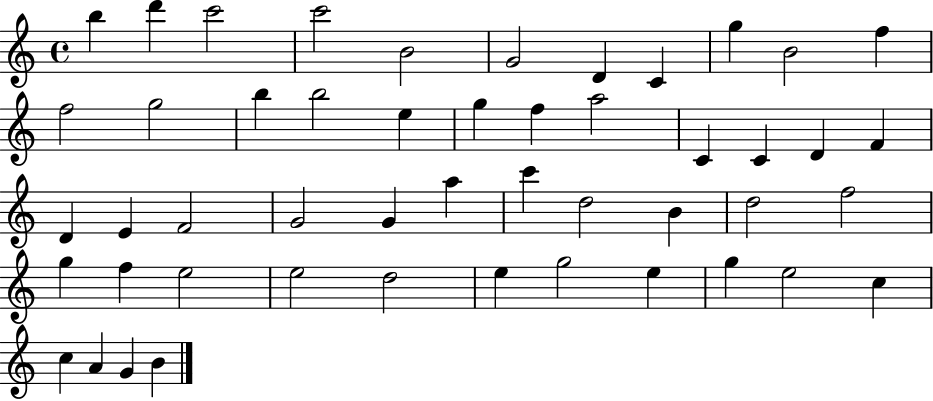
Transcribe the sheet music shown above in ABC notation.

X:1
T:
M:C
L:1/8
K:C
b2 d'2 c'4 | c'4 B4 | G4 D2 C2 | g2 B4 f2 |
f4 g4 | b2 b4 e2 | g2 f2 a4 | C2 C2 D2 F2 |
D2 E2 F4 | G4 G2 a2 | c'2 d4 B2 | d4 f4 |
g2 f2 e4 | e4 d4 | e2 g4 e2 | g2 e4 c2 |
c2 A2 G2 B2 |]